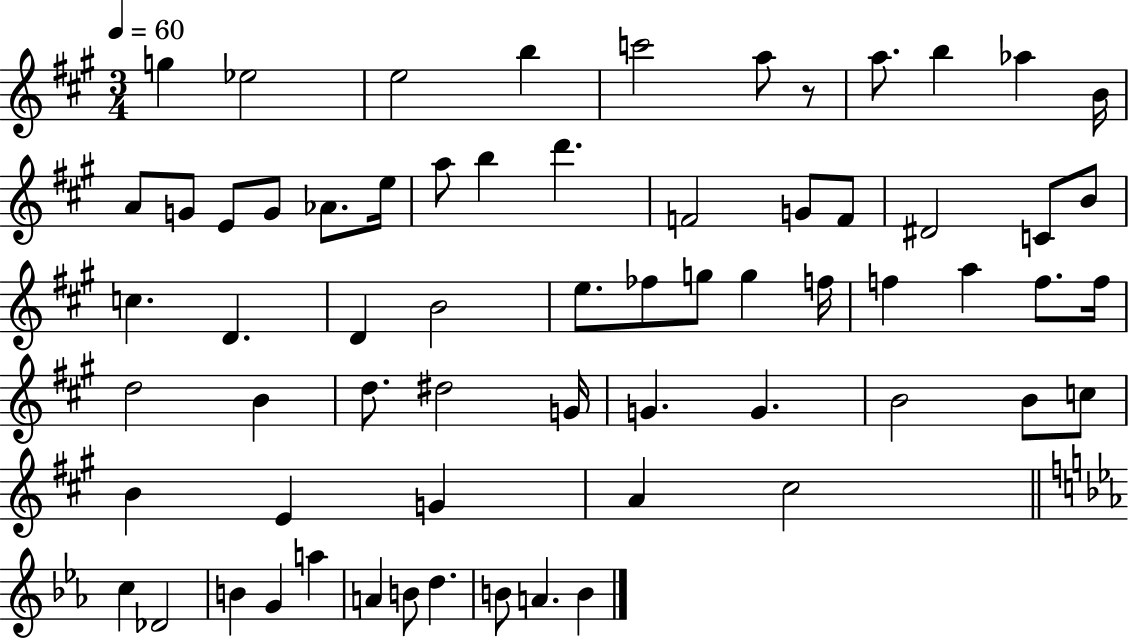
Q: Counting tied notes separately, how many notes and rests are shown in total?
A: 65